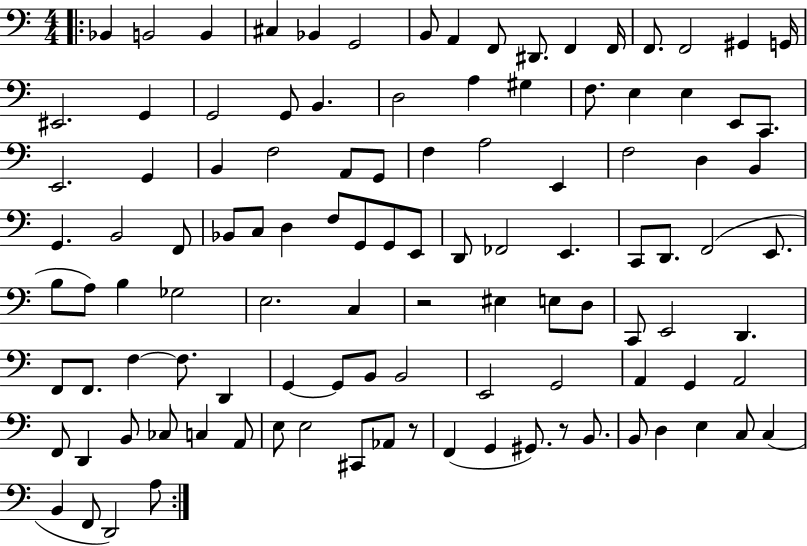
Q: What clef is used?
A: bass